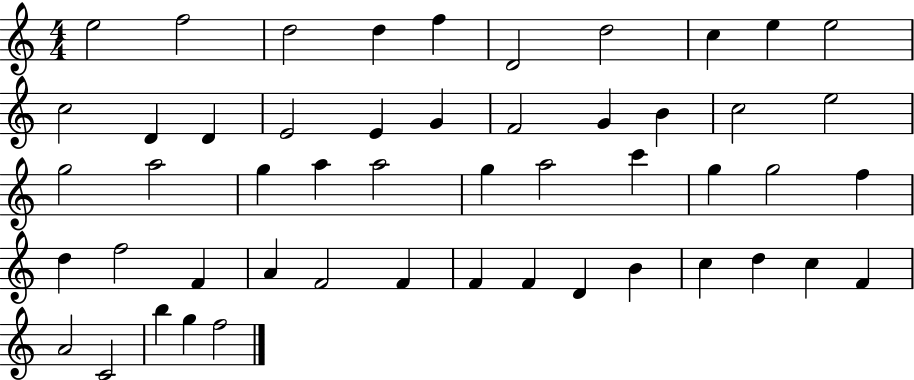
E5/h F5/h D5/h D5/q F5/q D4/h D5/h C5/q E5/q E5/h C5/h D4/q D4/q E4/h E4/q G4/q F4/h G4/q B4/q C5/h E5/h G5/h A5/h G5/q A5/q A5/h G5/q A5/h C6/q G5/q G5/h F5/q D5/q F5/h F4/q A4/q F4/h F4/q F4/q F4/q D4/q B4/q C5/q D5/q C5/q F4/q A4/h C4/h B5/q G5/q F5/h